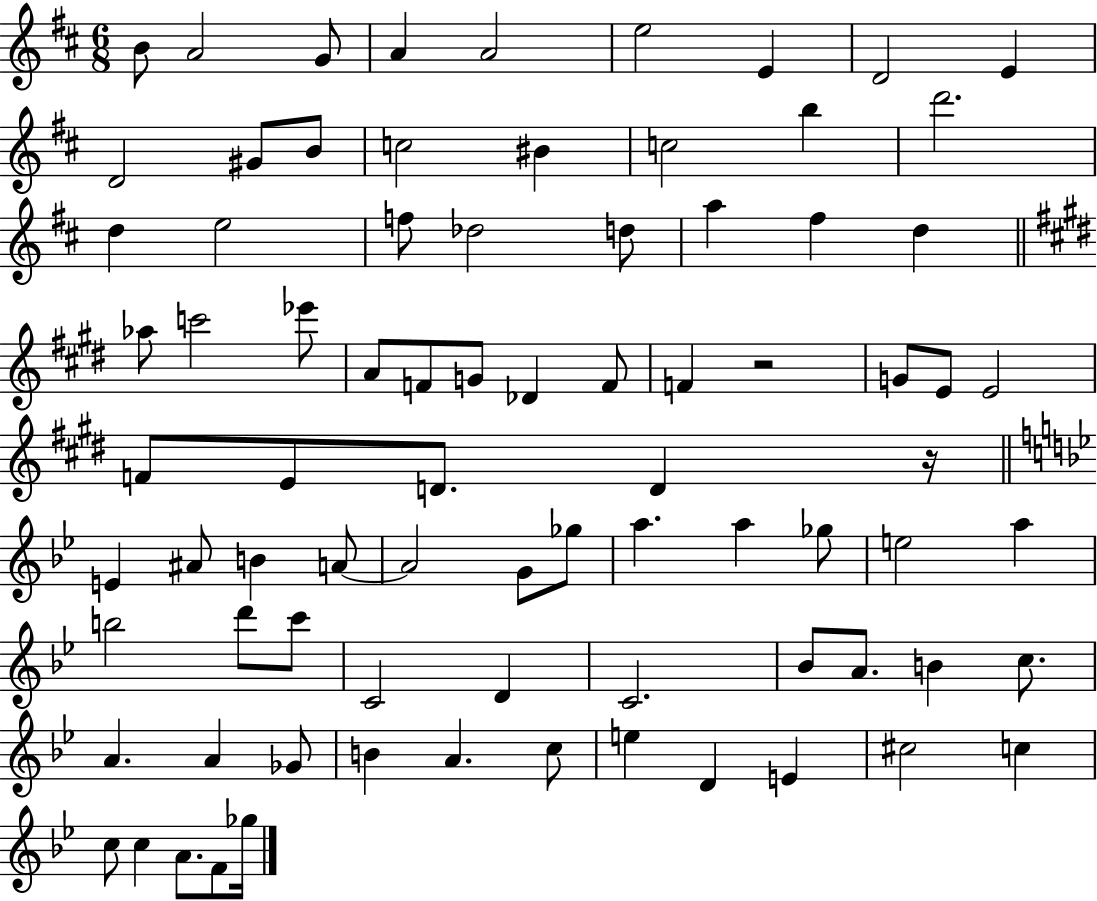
X:1
T:
M:6/8
L:1/8
K:D
B A4 G | A2 A4 | e4 E2 | D4 E2 |
D4 ^G B | =c4 ^B2 | =c4 b2 | d'6 |
d2 e4 | =f _d4 =d | a2 f2 d2 ||
K:E
_a =c'4 _e' | A =F =G _D2 =F | =F2 z4 | =G E E4 |
=F E =D3/2 =D2 z/2 ||
K:Bb
=E2 ^A =B2 =A- | A4 G _g | a3 a2 _g | =e4 a2 |
=b4 d' c' | C4 D2 | C6 | B A3/2 =B2 c3/2 |
A3 A2 _G | =B2 A3 c | =e2 D2 =E2 | ^c4 =c2 |
c c2 A3/2 F _g/2 |]